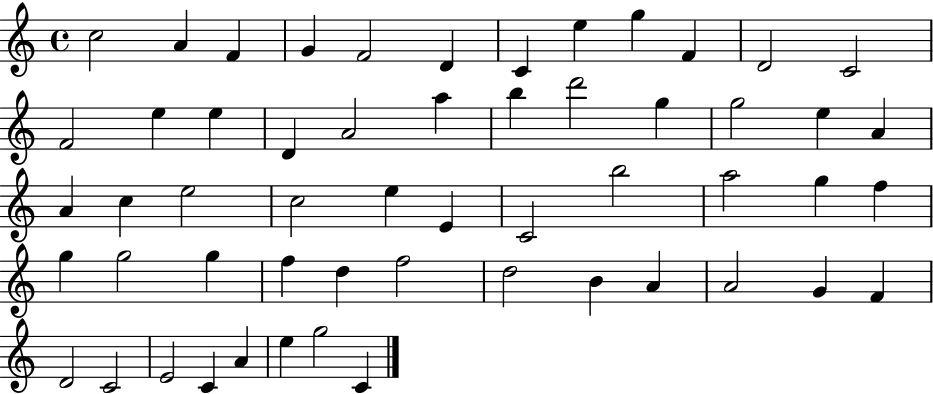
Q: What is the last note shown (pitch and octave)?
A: C4